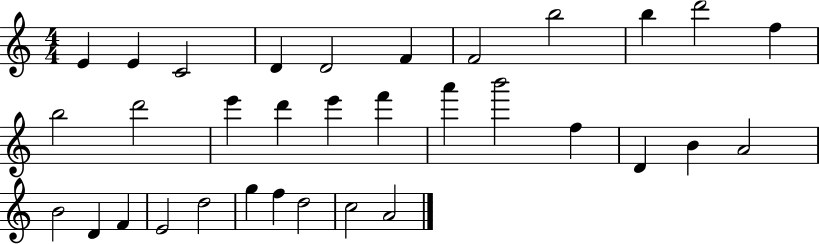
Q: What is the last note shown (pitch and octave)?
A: A4